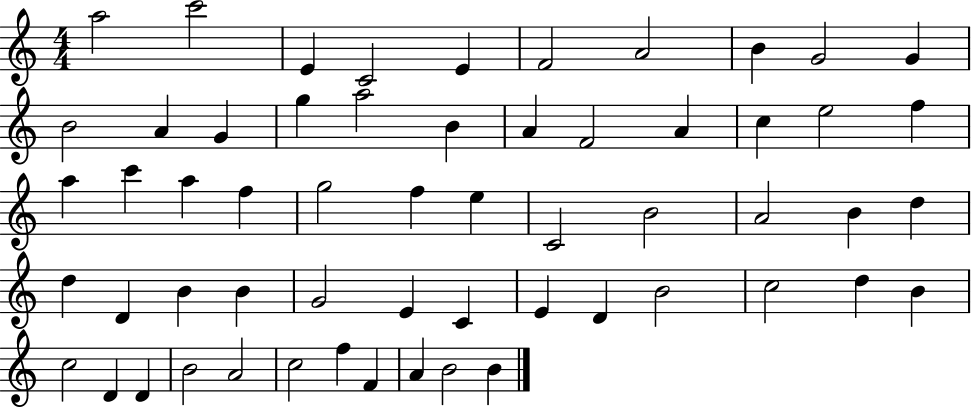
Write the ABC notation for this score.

X:1
T:
M:4/4
L:1/8
K:C
a4 c'4 | E2 C4 E2 | F4 A4 | B2 G4 G2 |
B4 A2 G2 | g2 a4 B2 | A2 F4 A2 | c2 e4 f2 |
a2 c'2 a2 f2 | g4 f2 e2 | C4 B4 | A4 B2 d2 |
d2 D2 B2 B2 | G4 E2 C2 | E2 D2 B4 | c4 d2 B2 |
c4 D2 D2 | B4 A4 | c4 f2 F2 | A2 B4 B2 |]